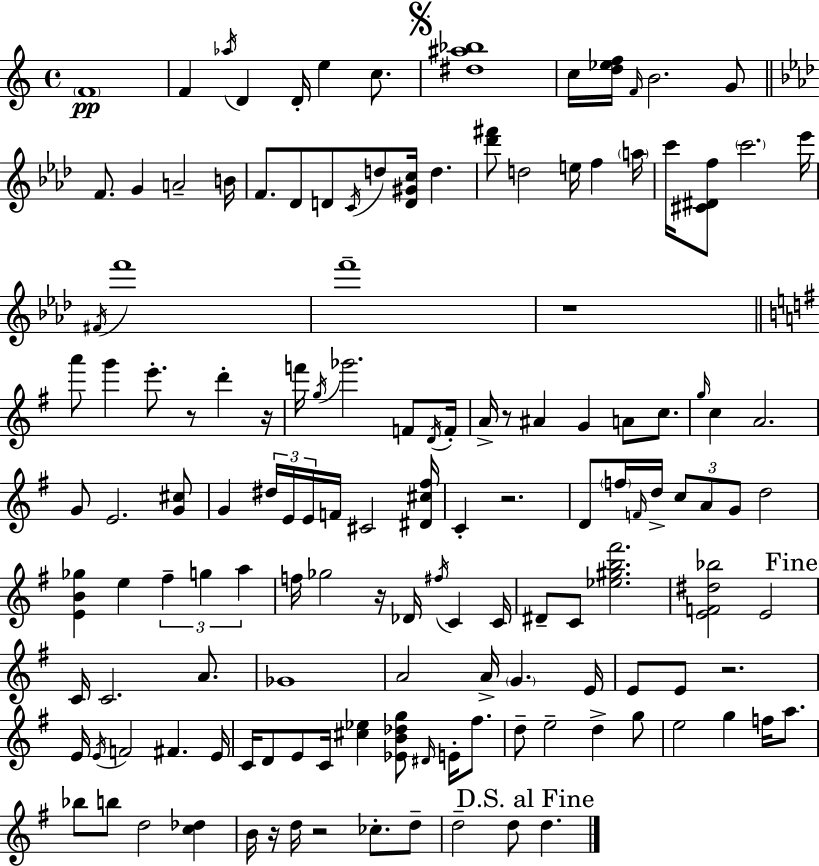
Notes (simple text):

F4/w F4/q {Ab5/s} D4/q D4/s E5/q C5/e. [D#5,A#5,Bb5]/w C5/s [D5,Eb5,F5]/s {F4/s} B4/h. G4/e F4/e. G4/q A4/h B4/s F4/e. Db4/e D4/e {C4/s} D5/e [D4,G#4,C5]/s D5/q. [Db6,F#6]/e D5/h E5/s F5/q A5/s C6/s [C#4,D#4,F5]/e C6/h. Eb6/s {F#4/s} F6/w F6/w R/w A6/e G6/q E6/e. R/e D6/q R/s F6/s {G5/s} Gb6/h. F4/e {D4/s} F4/s A4/s R/e A#4/q G4/q A4/e C5/e. {G5/s} C5/q A4/h. G4/e E4/h. [G4,C#5]/e G4/q 3(D#5/s E4/s E4/s) F4/s C#4/h [D#4,C#5,F#5]/s C4/q R/h. D4/e F5/s {F4/s} D5/s 3(C5/e A4/e G4/e) D5/h [E4,B4,Gb5]/q E5/q 3(F#5/q G5/q A5/q) F5/s Gb5/h R/s Db4/s {F#5/s} C4/q C4/s D#4/e C4/e [Eb5,G#5,B5,F#6]/h. [E4,F4,D#5,Bb5]/h E4/h C4/s C4/h. A4/e. Gb4/w A4/h A4/s G4/q. E4/s E4/e E4/e R/h. E4/s {E4/s} F4/h F#4/q. E4/s C4/s D4/e E4/e C4/s [C#5,Eb5]/q [Eb4,B4,Db5,G5]/e {D#4/s} E4/s F#5/e. D5/e E5/h D5/q G5/e E5/h G5/q F5/s A5/e. Bb5/e B5/e D5/h [C5,Db5]/q B4/s R/s D5/s R/h Cb5/e. D5/e D5/h D5/e D5/q.